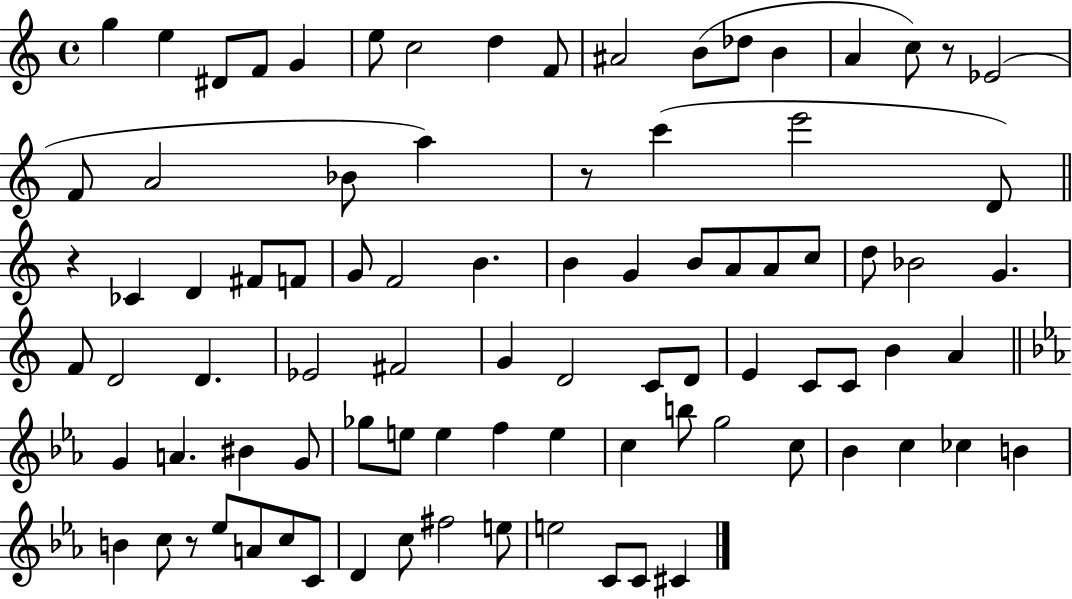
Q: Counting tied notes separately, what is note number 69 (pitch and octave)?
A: Cb5